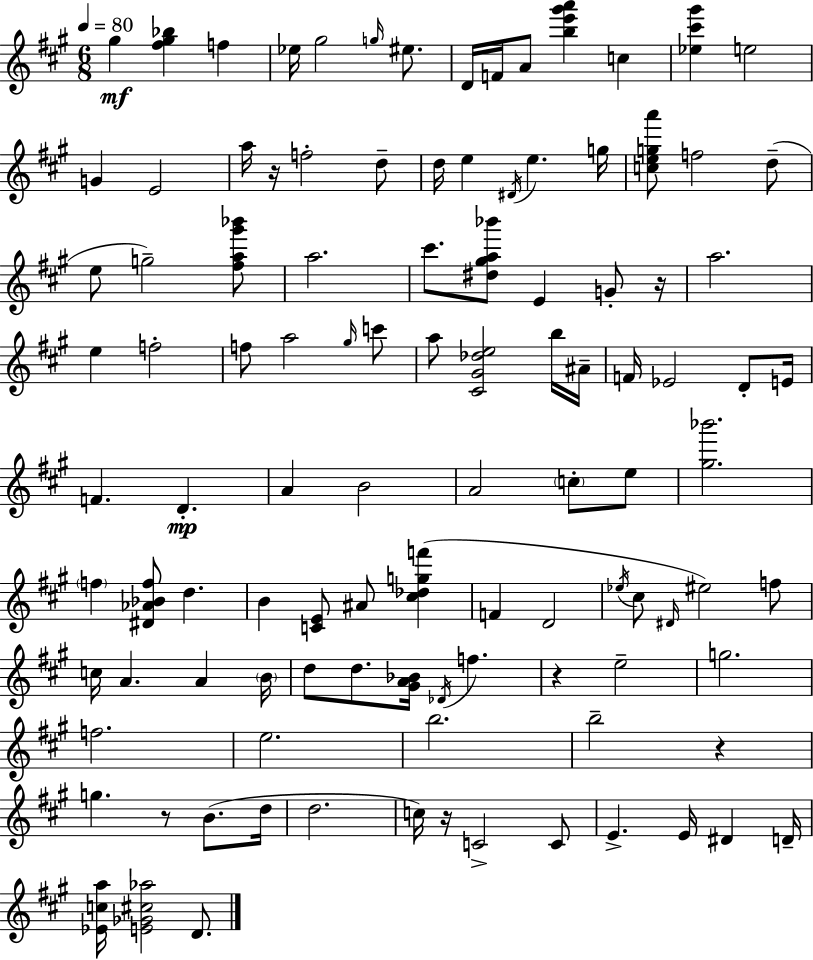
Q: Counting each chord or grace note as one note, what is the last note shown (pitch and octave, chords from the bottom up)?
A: D4